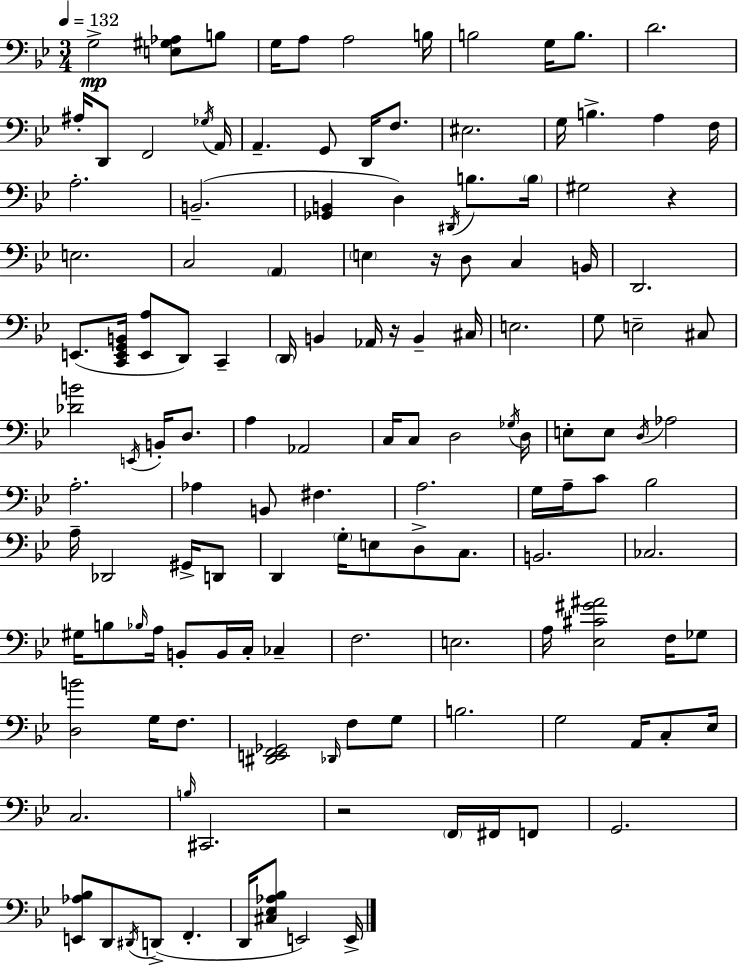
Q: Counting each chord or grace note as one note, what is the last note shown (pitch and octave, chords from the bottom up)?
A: E2